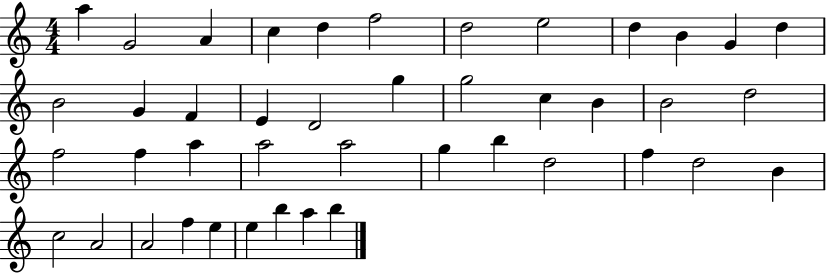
A5/q G4/h A4/q C5/q D5/q F5/h D5/h E5/h D5/q B4/q G4/q D5/q B4/h G4/q F4/q E4/q D4/h G5/q G5/h C5/q B4/q B4/h D5/h F5/h F5/q A5/q A5/h A5/h G5/q B5/q D5/h F5/q D5/h B4/q C5/h A4/h A4/h F5/q E5/q E5/q B5/q A5/q B5/q